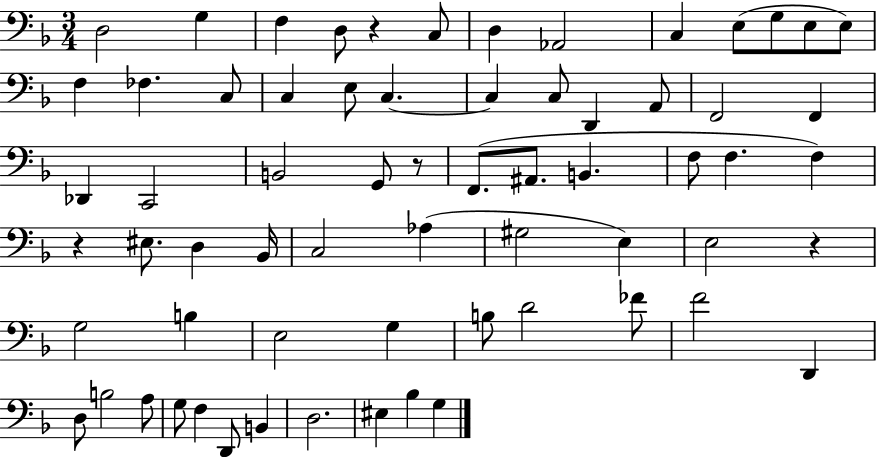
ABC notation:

X:1
T:
M:3/4
L:1/8
K:F clef=bass
D,4 G,2 | F,2 D, z2 C, | D,2 _A,,4 | C,2 (E, G, E, E,) |
F,2 _F,3 C, | C,2 E, C,3- | C,2 C, D,,2 A,, | F,,4 F,,2 |
_D,,2 C,,4 | =B,,4 G,, z | (F,,3/2 ^A,,3/2 =B,,3 | F, F,3 F,2) |
z2 ^E,3/2 D,2 B,,/2 | C,4 (_A,2 | ^G,4 E,2) | E,4 z2 |
G,4 =B,2 | E,4 G,2 | =B, D4 _F | F4 D,,2 |
D, =B,4 A, | G, F,2 D,, =B,,2 | D,6 | ^E,2 B,2 G,2 |]